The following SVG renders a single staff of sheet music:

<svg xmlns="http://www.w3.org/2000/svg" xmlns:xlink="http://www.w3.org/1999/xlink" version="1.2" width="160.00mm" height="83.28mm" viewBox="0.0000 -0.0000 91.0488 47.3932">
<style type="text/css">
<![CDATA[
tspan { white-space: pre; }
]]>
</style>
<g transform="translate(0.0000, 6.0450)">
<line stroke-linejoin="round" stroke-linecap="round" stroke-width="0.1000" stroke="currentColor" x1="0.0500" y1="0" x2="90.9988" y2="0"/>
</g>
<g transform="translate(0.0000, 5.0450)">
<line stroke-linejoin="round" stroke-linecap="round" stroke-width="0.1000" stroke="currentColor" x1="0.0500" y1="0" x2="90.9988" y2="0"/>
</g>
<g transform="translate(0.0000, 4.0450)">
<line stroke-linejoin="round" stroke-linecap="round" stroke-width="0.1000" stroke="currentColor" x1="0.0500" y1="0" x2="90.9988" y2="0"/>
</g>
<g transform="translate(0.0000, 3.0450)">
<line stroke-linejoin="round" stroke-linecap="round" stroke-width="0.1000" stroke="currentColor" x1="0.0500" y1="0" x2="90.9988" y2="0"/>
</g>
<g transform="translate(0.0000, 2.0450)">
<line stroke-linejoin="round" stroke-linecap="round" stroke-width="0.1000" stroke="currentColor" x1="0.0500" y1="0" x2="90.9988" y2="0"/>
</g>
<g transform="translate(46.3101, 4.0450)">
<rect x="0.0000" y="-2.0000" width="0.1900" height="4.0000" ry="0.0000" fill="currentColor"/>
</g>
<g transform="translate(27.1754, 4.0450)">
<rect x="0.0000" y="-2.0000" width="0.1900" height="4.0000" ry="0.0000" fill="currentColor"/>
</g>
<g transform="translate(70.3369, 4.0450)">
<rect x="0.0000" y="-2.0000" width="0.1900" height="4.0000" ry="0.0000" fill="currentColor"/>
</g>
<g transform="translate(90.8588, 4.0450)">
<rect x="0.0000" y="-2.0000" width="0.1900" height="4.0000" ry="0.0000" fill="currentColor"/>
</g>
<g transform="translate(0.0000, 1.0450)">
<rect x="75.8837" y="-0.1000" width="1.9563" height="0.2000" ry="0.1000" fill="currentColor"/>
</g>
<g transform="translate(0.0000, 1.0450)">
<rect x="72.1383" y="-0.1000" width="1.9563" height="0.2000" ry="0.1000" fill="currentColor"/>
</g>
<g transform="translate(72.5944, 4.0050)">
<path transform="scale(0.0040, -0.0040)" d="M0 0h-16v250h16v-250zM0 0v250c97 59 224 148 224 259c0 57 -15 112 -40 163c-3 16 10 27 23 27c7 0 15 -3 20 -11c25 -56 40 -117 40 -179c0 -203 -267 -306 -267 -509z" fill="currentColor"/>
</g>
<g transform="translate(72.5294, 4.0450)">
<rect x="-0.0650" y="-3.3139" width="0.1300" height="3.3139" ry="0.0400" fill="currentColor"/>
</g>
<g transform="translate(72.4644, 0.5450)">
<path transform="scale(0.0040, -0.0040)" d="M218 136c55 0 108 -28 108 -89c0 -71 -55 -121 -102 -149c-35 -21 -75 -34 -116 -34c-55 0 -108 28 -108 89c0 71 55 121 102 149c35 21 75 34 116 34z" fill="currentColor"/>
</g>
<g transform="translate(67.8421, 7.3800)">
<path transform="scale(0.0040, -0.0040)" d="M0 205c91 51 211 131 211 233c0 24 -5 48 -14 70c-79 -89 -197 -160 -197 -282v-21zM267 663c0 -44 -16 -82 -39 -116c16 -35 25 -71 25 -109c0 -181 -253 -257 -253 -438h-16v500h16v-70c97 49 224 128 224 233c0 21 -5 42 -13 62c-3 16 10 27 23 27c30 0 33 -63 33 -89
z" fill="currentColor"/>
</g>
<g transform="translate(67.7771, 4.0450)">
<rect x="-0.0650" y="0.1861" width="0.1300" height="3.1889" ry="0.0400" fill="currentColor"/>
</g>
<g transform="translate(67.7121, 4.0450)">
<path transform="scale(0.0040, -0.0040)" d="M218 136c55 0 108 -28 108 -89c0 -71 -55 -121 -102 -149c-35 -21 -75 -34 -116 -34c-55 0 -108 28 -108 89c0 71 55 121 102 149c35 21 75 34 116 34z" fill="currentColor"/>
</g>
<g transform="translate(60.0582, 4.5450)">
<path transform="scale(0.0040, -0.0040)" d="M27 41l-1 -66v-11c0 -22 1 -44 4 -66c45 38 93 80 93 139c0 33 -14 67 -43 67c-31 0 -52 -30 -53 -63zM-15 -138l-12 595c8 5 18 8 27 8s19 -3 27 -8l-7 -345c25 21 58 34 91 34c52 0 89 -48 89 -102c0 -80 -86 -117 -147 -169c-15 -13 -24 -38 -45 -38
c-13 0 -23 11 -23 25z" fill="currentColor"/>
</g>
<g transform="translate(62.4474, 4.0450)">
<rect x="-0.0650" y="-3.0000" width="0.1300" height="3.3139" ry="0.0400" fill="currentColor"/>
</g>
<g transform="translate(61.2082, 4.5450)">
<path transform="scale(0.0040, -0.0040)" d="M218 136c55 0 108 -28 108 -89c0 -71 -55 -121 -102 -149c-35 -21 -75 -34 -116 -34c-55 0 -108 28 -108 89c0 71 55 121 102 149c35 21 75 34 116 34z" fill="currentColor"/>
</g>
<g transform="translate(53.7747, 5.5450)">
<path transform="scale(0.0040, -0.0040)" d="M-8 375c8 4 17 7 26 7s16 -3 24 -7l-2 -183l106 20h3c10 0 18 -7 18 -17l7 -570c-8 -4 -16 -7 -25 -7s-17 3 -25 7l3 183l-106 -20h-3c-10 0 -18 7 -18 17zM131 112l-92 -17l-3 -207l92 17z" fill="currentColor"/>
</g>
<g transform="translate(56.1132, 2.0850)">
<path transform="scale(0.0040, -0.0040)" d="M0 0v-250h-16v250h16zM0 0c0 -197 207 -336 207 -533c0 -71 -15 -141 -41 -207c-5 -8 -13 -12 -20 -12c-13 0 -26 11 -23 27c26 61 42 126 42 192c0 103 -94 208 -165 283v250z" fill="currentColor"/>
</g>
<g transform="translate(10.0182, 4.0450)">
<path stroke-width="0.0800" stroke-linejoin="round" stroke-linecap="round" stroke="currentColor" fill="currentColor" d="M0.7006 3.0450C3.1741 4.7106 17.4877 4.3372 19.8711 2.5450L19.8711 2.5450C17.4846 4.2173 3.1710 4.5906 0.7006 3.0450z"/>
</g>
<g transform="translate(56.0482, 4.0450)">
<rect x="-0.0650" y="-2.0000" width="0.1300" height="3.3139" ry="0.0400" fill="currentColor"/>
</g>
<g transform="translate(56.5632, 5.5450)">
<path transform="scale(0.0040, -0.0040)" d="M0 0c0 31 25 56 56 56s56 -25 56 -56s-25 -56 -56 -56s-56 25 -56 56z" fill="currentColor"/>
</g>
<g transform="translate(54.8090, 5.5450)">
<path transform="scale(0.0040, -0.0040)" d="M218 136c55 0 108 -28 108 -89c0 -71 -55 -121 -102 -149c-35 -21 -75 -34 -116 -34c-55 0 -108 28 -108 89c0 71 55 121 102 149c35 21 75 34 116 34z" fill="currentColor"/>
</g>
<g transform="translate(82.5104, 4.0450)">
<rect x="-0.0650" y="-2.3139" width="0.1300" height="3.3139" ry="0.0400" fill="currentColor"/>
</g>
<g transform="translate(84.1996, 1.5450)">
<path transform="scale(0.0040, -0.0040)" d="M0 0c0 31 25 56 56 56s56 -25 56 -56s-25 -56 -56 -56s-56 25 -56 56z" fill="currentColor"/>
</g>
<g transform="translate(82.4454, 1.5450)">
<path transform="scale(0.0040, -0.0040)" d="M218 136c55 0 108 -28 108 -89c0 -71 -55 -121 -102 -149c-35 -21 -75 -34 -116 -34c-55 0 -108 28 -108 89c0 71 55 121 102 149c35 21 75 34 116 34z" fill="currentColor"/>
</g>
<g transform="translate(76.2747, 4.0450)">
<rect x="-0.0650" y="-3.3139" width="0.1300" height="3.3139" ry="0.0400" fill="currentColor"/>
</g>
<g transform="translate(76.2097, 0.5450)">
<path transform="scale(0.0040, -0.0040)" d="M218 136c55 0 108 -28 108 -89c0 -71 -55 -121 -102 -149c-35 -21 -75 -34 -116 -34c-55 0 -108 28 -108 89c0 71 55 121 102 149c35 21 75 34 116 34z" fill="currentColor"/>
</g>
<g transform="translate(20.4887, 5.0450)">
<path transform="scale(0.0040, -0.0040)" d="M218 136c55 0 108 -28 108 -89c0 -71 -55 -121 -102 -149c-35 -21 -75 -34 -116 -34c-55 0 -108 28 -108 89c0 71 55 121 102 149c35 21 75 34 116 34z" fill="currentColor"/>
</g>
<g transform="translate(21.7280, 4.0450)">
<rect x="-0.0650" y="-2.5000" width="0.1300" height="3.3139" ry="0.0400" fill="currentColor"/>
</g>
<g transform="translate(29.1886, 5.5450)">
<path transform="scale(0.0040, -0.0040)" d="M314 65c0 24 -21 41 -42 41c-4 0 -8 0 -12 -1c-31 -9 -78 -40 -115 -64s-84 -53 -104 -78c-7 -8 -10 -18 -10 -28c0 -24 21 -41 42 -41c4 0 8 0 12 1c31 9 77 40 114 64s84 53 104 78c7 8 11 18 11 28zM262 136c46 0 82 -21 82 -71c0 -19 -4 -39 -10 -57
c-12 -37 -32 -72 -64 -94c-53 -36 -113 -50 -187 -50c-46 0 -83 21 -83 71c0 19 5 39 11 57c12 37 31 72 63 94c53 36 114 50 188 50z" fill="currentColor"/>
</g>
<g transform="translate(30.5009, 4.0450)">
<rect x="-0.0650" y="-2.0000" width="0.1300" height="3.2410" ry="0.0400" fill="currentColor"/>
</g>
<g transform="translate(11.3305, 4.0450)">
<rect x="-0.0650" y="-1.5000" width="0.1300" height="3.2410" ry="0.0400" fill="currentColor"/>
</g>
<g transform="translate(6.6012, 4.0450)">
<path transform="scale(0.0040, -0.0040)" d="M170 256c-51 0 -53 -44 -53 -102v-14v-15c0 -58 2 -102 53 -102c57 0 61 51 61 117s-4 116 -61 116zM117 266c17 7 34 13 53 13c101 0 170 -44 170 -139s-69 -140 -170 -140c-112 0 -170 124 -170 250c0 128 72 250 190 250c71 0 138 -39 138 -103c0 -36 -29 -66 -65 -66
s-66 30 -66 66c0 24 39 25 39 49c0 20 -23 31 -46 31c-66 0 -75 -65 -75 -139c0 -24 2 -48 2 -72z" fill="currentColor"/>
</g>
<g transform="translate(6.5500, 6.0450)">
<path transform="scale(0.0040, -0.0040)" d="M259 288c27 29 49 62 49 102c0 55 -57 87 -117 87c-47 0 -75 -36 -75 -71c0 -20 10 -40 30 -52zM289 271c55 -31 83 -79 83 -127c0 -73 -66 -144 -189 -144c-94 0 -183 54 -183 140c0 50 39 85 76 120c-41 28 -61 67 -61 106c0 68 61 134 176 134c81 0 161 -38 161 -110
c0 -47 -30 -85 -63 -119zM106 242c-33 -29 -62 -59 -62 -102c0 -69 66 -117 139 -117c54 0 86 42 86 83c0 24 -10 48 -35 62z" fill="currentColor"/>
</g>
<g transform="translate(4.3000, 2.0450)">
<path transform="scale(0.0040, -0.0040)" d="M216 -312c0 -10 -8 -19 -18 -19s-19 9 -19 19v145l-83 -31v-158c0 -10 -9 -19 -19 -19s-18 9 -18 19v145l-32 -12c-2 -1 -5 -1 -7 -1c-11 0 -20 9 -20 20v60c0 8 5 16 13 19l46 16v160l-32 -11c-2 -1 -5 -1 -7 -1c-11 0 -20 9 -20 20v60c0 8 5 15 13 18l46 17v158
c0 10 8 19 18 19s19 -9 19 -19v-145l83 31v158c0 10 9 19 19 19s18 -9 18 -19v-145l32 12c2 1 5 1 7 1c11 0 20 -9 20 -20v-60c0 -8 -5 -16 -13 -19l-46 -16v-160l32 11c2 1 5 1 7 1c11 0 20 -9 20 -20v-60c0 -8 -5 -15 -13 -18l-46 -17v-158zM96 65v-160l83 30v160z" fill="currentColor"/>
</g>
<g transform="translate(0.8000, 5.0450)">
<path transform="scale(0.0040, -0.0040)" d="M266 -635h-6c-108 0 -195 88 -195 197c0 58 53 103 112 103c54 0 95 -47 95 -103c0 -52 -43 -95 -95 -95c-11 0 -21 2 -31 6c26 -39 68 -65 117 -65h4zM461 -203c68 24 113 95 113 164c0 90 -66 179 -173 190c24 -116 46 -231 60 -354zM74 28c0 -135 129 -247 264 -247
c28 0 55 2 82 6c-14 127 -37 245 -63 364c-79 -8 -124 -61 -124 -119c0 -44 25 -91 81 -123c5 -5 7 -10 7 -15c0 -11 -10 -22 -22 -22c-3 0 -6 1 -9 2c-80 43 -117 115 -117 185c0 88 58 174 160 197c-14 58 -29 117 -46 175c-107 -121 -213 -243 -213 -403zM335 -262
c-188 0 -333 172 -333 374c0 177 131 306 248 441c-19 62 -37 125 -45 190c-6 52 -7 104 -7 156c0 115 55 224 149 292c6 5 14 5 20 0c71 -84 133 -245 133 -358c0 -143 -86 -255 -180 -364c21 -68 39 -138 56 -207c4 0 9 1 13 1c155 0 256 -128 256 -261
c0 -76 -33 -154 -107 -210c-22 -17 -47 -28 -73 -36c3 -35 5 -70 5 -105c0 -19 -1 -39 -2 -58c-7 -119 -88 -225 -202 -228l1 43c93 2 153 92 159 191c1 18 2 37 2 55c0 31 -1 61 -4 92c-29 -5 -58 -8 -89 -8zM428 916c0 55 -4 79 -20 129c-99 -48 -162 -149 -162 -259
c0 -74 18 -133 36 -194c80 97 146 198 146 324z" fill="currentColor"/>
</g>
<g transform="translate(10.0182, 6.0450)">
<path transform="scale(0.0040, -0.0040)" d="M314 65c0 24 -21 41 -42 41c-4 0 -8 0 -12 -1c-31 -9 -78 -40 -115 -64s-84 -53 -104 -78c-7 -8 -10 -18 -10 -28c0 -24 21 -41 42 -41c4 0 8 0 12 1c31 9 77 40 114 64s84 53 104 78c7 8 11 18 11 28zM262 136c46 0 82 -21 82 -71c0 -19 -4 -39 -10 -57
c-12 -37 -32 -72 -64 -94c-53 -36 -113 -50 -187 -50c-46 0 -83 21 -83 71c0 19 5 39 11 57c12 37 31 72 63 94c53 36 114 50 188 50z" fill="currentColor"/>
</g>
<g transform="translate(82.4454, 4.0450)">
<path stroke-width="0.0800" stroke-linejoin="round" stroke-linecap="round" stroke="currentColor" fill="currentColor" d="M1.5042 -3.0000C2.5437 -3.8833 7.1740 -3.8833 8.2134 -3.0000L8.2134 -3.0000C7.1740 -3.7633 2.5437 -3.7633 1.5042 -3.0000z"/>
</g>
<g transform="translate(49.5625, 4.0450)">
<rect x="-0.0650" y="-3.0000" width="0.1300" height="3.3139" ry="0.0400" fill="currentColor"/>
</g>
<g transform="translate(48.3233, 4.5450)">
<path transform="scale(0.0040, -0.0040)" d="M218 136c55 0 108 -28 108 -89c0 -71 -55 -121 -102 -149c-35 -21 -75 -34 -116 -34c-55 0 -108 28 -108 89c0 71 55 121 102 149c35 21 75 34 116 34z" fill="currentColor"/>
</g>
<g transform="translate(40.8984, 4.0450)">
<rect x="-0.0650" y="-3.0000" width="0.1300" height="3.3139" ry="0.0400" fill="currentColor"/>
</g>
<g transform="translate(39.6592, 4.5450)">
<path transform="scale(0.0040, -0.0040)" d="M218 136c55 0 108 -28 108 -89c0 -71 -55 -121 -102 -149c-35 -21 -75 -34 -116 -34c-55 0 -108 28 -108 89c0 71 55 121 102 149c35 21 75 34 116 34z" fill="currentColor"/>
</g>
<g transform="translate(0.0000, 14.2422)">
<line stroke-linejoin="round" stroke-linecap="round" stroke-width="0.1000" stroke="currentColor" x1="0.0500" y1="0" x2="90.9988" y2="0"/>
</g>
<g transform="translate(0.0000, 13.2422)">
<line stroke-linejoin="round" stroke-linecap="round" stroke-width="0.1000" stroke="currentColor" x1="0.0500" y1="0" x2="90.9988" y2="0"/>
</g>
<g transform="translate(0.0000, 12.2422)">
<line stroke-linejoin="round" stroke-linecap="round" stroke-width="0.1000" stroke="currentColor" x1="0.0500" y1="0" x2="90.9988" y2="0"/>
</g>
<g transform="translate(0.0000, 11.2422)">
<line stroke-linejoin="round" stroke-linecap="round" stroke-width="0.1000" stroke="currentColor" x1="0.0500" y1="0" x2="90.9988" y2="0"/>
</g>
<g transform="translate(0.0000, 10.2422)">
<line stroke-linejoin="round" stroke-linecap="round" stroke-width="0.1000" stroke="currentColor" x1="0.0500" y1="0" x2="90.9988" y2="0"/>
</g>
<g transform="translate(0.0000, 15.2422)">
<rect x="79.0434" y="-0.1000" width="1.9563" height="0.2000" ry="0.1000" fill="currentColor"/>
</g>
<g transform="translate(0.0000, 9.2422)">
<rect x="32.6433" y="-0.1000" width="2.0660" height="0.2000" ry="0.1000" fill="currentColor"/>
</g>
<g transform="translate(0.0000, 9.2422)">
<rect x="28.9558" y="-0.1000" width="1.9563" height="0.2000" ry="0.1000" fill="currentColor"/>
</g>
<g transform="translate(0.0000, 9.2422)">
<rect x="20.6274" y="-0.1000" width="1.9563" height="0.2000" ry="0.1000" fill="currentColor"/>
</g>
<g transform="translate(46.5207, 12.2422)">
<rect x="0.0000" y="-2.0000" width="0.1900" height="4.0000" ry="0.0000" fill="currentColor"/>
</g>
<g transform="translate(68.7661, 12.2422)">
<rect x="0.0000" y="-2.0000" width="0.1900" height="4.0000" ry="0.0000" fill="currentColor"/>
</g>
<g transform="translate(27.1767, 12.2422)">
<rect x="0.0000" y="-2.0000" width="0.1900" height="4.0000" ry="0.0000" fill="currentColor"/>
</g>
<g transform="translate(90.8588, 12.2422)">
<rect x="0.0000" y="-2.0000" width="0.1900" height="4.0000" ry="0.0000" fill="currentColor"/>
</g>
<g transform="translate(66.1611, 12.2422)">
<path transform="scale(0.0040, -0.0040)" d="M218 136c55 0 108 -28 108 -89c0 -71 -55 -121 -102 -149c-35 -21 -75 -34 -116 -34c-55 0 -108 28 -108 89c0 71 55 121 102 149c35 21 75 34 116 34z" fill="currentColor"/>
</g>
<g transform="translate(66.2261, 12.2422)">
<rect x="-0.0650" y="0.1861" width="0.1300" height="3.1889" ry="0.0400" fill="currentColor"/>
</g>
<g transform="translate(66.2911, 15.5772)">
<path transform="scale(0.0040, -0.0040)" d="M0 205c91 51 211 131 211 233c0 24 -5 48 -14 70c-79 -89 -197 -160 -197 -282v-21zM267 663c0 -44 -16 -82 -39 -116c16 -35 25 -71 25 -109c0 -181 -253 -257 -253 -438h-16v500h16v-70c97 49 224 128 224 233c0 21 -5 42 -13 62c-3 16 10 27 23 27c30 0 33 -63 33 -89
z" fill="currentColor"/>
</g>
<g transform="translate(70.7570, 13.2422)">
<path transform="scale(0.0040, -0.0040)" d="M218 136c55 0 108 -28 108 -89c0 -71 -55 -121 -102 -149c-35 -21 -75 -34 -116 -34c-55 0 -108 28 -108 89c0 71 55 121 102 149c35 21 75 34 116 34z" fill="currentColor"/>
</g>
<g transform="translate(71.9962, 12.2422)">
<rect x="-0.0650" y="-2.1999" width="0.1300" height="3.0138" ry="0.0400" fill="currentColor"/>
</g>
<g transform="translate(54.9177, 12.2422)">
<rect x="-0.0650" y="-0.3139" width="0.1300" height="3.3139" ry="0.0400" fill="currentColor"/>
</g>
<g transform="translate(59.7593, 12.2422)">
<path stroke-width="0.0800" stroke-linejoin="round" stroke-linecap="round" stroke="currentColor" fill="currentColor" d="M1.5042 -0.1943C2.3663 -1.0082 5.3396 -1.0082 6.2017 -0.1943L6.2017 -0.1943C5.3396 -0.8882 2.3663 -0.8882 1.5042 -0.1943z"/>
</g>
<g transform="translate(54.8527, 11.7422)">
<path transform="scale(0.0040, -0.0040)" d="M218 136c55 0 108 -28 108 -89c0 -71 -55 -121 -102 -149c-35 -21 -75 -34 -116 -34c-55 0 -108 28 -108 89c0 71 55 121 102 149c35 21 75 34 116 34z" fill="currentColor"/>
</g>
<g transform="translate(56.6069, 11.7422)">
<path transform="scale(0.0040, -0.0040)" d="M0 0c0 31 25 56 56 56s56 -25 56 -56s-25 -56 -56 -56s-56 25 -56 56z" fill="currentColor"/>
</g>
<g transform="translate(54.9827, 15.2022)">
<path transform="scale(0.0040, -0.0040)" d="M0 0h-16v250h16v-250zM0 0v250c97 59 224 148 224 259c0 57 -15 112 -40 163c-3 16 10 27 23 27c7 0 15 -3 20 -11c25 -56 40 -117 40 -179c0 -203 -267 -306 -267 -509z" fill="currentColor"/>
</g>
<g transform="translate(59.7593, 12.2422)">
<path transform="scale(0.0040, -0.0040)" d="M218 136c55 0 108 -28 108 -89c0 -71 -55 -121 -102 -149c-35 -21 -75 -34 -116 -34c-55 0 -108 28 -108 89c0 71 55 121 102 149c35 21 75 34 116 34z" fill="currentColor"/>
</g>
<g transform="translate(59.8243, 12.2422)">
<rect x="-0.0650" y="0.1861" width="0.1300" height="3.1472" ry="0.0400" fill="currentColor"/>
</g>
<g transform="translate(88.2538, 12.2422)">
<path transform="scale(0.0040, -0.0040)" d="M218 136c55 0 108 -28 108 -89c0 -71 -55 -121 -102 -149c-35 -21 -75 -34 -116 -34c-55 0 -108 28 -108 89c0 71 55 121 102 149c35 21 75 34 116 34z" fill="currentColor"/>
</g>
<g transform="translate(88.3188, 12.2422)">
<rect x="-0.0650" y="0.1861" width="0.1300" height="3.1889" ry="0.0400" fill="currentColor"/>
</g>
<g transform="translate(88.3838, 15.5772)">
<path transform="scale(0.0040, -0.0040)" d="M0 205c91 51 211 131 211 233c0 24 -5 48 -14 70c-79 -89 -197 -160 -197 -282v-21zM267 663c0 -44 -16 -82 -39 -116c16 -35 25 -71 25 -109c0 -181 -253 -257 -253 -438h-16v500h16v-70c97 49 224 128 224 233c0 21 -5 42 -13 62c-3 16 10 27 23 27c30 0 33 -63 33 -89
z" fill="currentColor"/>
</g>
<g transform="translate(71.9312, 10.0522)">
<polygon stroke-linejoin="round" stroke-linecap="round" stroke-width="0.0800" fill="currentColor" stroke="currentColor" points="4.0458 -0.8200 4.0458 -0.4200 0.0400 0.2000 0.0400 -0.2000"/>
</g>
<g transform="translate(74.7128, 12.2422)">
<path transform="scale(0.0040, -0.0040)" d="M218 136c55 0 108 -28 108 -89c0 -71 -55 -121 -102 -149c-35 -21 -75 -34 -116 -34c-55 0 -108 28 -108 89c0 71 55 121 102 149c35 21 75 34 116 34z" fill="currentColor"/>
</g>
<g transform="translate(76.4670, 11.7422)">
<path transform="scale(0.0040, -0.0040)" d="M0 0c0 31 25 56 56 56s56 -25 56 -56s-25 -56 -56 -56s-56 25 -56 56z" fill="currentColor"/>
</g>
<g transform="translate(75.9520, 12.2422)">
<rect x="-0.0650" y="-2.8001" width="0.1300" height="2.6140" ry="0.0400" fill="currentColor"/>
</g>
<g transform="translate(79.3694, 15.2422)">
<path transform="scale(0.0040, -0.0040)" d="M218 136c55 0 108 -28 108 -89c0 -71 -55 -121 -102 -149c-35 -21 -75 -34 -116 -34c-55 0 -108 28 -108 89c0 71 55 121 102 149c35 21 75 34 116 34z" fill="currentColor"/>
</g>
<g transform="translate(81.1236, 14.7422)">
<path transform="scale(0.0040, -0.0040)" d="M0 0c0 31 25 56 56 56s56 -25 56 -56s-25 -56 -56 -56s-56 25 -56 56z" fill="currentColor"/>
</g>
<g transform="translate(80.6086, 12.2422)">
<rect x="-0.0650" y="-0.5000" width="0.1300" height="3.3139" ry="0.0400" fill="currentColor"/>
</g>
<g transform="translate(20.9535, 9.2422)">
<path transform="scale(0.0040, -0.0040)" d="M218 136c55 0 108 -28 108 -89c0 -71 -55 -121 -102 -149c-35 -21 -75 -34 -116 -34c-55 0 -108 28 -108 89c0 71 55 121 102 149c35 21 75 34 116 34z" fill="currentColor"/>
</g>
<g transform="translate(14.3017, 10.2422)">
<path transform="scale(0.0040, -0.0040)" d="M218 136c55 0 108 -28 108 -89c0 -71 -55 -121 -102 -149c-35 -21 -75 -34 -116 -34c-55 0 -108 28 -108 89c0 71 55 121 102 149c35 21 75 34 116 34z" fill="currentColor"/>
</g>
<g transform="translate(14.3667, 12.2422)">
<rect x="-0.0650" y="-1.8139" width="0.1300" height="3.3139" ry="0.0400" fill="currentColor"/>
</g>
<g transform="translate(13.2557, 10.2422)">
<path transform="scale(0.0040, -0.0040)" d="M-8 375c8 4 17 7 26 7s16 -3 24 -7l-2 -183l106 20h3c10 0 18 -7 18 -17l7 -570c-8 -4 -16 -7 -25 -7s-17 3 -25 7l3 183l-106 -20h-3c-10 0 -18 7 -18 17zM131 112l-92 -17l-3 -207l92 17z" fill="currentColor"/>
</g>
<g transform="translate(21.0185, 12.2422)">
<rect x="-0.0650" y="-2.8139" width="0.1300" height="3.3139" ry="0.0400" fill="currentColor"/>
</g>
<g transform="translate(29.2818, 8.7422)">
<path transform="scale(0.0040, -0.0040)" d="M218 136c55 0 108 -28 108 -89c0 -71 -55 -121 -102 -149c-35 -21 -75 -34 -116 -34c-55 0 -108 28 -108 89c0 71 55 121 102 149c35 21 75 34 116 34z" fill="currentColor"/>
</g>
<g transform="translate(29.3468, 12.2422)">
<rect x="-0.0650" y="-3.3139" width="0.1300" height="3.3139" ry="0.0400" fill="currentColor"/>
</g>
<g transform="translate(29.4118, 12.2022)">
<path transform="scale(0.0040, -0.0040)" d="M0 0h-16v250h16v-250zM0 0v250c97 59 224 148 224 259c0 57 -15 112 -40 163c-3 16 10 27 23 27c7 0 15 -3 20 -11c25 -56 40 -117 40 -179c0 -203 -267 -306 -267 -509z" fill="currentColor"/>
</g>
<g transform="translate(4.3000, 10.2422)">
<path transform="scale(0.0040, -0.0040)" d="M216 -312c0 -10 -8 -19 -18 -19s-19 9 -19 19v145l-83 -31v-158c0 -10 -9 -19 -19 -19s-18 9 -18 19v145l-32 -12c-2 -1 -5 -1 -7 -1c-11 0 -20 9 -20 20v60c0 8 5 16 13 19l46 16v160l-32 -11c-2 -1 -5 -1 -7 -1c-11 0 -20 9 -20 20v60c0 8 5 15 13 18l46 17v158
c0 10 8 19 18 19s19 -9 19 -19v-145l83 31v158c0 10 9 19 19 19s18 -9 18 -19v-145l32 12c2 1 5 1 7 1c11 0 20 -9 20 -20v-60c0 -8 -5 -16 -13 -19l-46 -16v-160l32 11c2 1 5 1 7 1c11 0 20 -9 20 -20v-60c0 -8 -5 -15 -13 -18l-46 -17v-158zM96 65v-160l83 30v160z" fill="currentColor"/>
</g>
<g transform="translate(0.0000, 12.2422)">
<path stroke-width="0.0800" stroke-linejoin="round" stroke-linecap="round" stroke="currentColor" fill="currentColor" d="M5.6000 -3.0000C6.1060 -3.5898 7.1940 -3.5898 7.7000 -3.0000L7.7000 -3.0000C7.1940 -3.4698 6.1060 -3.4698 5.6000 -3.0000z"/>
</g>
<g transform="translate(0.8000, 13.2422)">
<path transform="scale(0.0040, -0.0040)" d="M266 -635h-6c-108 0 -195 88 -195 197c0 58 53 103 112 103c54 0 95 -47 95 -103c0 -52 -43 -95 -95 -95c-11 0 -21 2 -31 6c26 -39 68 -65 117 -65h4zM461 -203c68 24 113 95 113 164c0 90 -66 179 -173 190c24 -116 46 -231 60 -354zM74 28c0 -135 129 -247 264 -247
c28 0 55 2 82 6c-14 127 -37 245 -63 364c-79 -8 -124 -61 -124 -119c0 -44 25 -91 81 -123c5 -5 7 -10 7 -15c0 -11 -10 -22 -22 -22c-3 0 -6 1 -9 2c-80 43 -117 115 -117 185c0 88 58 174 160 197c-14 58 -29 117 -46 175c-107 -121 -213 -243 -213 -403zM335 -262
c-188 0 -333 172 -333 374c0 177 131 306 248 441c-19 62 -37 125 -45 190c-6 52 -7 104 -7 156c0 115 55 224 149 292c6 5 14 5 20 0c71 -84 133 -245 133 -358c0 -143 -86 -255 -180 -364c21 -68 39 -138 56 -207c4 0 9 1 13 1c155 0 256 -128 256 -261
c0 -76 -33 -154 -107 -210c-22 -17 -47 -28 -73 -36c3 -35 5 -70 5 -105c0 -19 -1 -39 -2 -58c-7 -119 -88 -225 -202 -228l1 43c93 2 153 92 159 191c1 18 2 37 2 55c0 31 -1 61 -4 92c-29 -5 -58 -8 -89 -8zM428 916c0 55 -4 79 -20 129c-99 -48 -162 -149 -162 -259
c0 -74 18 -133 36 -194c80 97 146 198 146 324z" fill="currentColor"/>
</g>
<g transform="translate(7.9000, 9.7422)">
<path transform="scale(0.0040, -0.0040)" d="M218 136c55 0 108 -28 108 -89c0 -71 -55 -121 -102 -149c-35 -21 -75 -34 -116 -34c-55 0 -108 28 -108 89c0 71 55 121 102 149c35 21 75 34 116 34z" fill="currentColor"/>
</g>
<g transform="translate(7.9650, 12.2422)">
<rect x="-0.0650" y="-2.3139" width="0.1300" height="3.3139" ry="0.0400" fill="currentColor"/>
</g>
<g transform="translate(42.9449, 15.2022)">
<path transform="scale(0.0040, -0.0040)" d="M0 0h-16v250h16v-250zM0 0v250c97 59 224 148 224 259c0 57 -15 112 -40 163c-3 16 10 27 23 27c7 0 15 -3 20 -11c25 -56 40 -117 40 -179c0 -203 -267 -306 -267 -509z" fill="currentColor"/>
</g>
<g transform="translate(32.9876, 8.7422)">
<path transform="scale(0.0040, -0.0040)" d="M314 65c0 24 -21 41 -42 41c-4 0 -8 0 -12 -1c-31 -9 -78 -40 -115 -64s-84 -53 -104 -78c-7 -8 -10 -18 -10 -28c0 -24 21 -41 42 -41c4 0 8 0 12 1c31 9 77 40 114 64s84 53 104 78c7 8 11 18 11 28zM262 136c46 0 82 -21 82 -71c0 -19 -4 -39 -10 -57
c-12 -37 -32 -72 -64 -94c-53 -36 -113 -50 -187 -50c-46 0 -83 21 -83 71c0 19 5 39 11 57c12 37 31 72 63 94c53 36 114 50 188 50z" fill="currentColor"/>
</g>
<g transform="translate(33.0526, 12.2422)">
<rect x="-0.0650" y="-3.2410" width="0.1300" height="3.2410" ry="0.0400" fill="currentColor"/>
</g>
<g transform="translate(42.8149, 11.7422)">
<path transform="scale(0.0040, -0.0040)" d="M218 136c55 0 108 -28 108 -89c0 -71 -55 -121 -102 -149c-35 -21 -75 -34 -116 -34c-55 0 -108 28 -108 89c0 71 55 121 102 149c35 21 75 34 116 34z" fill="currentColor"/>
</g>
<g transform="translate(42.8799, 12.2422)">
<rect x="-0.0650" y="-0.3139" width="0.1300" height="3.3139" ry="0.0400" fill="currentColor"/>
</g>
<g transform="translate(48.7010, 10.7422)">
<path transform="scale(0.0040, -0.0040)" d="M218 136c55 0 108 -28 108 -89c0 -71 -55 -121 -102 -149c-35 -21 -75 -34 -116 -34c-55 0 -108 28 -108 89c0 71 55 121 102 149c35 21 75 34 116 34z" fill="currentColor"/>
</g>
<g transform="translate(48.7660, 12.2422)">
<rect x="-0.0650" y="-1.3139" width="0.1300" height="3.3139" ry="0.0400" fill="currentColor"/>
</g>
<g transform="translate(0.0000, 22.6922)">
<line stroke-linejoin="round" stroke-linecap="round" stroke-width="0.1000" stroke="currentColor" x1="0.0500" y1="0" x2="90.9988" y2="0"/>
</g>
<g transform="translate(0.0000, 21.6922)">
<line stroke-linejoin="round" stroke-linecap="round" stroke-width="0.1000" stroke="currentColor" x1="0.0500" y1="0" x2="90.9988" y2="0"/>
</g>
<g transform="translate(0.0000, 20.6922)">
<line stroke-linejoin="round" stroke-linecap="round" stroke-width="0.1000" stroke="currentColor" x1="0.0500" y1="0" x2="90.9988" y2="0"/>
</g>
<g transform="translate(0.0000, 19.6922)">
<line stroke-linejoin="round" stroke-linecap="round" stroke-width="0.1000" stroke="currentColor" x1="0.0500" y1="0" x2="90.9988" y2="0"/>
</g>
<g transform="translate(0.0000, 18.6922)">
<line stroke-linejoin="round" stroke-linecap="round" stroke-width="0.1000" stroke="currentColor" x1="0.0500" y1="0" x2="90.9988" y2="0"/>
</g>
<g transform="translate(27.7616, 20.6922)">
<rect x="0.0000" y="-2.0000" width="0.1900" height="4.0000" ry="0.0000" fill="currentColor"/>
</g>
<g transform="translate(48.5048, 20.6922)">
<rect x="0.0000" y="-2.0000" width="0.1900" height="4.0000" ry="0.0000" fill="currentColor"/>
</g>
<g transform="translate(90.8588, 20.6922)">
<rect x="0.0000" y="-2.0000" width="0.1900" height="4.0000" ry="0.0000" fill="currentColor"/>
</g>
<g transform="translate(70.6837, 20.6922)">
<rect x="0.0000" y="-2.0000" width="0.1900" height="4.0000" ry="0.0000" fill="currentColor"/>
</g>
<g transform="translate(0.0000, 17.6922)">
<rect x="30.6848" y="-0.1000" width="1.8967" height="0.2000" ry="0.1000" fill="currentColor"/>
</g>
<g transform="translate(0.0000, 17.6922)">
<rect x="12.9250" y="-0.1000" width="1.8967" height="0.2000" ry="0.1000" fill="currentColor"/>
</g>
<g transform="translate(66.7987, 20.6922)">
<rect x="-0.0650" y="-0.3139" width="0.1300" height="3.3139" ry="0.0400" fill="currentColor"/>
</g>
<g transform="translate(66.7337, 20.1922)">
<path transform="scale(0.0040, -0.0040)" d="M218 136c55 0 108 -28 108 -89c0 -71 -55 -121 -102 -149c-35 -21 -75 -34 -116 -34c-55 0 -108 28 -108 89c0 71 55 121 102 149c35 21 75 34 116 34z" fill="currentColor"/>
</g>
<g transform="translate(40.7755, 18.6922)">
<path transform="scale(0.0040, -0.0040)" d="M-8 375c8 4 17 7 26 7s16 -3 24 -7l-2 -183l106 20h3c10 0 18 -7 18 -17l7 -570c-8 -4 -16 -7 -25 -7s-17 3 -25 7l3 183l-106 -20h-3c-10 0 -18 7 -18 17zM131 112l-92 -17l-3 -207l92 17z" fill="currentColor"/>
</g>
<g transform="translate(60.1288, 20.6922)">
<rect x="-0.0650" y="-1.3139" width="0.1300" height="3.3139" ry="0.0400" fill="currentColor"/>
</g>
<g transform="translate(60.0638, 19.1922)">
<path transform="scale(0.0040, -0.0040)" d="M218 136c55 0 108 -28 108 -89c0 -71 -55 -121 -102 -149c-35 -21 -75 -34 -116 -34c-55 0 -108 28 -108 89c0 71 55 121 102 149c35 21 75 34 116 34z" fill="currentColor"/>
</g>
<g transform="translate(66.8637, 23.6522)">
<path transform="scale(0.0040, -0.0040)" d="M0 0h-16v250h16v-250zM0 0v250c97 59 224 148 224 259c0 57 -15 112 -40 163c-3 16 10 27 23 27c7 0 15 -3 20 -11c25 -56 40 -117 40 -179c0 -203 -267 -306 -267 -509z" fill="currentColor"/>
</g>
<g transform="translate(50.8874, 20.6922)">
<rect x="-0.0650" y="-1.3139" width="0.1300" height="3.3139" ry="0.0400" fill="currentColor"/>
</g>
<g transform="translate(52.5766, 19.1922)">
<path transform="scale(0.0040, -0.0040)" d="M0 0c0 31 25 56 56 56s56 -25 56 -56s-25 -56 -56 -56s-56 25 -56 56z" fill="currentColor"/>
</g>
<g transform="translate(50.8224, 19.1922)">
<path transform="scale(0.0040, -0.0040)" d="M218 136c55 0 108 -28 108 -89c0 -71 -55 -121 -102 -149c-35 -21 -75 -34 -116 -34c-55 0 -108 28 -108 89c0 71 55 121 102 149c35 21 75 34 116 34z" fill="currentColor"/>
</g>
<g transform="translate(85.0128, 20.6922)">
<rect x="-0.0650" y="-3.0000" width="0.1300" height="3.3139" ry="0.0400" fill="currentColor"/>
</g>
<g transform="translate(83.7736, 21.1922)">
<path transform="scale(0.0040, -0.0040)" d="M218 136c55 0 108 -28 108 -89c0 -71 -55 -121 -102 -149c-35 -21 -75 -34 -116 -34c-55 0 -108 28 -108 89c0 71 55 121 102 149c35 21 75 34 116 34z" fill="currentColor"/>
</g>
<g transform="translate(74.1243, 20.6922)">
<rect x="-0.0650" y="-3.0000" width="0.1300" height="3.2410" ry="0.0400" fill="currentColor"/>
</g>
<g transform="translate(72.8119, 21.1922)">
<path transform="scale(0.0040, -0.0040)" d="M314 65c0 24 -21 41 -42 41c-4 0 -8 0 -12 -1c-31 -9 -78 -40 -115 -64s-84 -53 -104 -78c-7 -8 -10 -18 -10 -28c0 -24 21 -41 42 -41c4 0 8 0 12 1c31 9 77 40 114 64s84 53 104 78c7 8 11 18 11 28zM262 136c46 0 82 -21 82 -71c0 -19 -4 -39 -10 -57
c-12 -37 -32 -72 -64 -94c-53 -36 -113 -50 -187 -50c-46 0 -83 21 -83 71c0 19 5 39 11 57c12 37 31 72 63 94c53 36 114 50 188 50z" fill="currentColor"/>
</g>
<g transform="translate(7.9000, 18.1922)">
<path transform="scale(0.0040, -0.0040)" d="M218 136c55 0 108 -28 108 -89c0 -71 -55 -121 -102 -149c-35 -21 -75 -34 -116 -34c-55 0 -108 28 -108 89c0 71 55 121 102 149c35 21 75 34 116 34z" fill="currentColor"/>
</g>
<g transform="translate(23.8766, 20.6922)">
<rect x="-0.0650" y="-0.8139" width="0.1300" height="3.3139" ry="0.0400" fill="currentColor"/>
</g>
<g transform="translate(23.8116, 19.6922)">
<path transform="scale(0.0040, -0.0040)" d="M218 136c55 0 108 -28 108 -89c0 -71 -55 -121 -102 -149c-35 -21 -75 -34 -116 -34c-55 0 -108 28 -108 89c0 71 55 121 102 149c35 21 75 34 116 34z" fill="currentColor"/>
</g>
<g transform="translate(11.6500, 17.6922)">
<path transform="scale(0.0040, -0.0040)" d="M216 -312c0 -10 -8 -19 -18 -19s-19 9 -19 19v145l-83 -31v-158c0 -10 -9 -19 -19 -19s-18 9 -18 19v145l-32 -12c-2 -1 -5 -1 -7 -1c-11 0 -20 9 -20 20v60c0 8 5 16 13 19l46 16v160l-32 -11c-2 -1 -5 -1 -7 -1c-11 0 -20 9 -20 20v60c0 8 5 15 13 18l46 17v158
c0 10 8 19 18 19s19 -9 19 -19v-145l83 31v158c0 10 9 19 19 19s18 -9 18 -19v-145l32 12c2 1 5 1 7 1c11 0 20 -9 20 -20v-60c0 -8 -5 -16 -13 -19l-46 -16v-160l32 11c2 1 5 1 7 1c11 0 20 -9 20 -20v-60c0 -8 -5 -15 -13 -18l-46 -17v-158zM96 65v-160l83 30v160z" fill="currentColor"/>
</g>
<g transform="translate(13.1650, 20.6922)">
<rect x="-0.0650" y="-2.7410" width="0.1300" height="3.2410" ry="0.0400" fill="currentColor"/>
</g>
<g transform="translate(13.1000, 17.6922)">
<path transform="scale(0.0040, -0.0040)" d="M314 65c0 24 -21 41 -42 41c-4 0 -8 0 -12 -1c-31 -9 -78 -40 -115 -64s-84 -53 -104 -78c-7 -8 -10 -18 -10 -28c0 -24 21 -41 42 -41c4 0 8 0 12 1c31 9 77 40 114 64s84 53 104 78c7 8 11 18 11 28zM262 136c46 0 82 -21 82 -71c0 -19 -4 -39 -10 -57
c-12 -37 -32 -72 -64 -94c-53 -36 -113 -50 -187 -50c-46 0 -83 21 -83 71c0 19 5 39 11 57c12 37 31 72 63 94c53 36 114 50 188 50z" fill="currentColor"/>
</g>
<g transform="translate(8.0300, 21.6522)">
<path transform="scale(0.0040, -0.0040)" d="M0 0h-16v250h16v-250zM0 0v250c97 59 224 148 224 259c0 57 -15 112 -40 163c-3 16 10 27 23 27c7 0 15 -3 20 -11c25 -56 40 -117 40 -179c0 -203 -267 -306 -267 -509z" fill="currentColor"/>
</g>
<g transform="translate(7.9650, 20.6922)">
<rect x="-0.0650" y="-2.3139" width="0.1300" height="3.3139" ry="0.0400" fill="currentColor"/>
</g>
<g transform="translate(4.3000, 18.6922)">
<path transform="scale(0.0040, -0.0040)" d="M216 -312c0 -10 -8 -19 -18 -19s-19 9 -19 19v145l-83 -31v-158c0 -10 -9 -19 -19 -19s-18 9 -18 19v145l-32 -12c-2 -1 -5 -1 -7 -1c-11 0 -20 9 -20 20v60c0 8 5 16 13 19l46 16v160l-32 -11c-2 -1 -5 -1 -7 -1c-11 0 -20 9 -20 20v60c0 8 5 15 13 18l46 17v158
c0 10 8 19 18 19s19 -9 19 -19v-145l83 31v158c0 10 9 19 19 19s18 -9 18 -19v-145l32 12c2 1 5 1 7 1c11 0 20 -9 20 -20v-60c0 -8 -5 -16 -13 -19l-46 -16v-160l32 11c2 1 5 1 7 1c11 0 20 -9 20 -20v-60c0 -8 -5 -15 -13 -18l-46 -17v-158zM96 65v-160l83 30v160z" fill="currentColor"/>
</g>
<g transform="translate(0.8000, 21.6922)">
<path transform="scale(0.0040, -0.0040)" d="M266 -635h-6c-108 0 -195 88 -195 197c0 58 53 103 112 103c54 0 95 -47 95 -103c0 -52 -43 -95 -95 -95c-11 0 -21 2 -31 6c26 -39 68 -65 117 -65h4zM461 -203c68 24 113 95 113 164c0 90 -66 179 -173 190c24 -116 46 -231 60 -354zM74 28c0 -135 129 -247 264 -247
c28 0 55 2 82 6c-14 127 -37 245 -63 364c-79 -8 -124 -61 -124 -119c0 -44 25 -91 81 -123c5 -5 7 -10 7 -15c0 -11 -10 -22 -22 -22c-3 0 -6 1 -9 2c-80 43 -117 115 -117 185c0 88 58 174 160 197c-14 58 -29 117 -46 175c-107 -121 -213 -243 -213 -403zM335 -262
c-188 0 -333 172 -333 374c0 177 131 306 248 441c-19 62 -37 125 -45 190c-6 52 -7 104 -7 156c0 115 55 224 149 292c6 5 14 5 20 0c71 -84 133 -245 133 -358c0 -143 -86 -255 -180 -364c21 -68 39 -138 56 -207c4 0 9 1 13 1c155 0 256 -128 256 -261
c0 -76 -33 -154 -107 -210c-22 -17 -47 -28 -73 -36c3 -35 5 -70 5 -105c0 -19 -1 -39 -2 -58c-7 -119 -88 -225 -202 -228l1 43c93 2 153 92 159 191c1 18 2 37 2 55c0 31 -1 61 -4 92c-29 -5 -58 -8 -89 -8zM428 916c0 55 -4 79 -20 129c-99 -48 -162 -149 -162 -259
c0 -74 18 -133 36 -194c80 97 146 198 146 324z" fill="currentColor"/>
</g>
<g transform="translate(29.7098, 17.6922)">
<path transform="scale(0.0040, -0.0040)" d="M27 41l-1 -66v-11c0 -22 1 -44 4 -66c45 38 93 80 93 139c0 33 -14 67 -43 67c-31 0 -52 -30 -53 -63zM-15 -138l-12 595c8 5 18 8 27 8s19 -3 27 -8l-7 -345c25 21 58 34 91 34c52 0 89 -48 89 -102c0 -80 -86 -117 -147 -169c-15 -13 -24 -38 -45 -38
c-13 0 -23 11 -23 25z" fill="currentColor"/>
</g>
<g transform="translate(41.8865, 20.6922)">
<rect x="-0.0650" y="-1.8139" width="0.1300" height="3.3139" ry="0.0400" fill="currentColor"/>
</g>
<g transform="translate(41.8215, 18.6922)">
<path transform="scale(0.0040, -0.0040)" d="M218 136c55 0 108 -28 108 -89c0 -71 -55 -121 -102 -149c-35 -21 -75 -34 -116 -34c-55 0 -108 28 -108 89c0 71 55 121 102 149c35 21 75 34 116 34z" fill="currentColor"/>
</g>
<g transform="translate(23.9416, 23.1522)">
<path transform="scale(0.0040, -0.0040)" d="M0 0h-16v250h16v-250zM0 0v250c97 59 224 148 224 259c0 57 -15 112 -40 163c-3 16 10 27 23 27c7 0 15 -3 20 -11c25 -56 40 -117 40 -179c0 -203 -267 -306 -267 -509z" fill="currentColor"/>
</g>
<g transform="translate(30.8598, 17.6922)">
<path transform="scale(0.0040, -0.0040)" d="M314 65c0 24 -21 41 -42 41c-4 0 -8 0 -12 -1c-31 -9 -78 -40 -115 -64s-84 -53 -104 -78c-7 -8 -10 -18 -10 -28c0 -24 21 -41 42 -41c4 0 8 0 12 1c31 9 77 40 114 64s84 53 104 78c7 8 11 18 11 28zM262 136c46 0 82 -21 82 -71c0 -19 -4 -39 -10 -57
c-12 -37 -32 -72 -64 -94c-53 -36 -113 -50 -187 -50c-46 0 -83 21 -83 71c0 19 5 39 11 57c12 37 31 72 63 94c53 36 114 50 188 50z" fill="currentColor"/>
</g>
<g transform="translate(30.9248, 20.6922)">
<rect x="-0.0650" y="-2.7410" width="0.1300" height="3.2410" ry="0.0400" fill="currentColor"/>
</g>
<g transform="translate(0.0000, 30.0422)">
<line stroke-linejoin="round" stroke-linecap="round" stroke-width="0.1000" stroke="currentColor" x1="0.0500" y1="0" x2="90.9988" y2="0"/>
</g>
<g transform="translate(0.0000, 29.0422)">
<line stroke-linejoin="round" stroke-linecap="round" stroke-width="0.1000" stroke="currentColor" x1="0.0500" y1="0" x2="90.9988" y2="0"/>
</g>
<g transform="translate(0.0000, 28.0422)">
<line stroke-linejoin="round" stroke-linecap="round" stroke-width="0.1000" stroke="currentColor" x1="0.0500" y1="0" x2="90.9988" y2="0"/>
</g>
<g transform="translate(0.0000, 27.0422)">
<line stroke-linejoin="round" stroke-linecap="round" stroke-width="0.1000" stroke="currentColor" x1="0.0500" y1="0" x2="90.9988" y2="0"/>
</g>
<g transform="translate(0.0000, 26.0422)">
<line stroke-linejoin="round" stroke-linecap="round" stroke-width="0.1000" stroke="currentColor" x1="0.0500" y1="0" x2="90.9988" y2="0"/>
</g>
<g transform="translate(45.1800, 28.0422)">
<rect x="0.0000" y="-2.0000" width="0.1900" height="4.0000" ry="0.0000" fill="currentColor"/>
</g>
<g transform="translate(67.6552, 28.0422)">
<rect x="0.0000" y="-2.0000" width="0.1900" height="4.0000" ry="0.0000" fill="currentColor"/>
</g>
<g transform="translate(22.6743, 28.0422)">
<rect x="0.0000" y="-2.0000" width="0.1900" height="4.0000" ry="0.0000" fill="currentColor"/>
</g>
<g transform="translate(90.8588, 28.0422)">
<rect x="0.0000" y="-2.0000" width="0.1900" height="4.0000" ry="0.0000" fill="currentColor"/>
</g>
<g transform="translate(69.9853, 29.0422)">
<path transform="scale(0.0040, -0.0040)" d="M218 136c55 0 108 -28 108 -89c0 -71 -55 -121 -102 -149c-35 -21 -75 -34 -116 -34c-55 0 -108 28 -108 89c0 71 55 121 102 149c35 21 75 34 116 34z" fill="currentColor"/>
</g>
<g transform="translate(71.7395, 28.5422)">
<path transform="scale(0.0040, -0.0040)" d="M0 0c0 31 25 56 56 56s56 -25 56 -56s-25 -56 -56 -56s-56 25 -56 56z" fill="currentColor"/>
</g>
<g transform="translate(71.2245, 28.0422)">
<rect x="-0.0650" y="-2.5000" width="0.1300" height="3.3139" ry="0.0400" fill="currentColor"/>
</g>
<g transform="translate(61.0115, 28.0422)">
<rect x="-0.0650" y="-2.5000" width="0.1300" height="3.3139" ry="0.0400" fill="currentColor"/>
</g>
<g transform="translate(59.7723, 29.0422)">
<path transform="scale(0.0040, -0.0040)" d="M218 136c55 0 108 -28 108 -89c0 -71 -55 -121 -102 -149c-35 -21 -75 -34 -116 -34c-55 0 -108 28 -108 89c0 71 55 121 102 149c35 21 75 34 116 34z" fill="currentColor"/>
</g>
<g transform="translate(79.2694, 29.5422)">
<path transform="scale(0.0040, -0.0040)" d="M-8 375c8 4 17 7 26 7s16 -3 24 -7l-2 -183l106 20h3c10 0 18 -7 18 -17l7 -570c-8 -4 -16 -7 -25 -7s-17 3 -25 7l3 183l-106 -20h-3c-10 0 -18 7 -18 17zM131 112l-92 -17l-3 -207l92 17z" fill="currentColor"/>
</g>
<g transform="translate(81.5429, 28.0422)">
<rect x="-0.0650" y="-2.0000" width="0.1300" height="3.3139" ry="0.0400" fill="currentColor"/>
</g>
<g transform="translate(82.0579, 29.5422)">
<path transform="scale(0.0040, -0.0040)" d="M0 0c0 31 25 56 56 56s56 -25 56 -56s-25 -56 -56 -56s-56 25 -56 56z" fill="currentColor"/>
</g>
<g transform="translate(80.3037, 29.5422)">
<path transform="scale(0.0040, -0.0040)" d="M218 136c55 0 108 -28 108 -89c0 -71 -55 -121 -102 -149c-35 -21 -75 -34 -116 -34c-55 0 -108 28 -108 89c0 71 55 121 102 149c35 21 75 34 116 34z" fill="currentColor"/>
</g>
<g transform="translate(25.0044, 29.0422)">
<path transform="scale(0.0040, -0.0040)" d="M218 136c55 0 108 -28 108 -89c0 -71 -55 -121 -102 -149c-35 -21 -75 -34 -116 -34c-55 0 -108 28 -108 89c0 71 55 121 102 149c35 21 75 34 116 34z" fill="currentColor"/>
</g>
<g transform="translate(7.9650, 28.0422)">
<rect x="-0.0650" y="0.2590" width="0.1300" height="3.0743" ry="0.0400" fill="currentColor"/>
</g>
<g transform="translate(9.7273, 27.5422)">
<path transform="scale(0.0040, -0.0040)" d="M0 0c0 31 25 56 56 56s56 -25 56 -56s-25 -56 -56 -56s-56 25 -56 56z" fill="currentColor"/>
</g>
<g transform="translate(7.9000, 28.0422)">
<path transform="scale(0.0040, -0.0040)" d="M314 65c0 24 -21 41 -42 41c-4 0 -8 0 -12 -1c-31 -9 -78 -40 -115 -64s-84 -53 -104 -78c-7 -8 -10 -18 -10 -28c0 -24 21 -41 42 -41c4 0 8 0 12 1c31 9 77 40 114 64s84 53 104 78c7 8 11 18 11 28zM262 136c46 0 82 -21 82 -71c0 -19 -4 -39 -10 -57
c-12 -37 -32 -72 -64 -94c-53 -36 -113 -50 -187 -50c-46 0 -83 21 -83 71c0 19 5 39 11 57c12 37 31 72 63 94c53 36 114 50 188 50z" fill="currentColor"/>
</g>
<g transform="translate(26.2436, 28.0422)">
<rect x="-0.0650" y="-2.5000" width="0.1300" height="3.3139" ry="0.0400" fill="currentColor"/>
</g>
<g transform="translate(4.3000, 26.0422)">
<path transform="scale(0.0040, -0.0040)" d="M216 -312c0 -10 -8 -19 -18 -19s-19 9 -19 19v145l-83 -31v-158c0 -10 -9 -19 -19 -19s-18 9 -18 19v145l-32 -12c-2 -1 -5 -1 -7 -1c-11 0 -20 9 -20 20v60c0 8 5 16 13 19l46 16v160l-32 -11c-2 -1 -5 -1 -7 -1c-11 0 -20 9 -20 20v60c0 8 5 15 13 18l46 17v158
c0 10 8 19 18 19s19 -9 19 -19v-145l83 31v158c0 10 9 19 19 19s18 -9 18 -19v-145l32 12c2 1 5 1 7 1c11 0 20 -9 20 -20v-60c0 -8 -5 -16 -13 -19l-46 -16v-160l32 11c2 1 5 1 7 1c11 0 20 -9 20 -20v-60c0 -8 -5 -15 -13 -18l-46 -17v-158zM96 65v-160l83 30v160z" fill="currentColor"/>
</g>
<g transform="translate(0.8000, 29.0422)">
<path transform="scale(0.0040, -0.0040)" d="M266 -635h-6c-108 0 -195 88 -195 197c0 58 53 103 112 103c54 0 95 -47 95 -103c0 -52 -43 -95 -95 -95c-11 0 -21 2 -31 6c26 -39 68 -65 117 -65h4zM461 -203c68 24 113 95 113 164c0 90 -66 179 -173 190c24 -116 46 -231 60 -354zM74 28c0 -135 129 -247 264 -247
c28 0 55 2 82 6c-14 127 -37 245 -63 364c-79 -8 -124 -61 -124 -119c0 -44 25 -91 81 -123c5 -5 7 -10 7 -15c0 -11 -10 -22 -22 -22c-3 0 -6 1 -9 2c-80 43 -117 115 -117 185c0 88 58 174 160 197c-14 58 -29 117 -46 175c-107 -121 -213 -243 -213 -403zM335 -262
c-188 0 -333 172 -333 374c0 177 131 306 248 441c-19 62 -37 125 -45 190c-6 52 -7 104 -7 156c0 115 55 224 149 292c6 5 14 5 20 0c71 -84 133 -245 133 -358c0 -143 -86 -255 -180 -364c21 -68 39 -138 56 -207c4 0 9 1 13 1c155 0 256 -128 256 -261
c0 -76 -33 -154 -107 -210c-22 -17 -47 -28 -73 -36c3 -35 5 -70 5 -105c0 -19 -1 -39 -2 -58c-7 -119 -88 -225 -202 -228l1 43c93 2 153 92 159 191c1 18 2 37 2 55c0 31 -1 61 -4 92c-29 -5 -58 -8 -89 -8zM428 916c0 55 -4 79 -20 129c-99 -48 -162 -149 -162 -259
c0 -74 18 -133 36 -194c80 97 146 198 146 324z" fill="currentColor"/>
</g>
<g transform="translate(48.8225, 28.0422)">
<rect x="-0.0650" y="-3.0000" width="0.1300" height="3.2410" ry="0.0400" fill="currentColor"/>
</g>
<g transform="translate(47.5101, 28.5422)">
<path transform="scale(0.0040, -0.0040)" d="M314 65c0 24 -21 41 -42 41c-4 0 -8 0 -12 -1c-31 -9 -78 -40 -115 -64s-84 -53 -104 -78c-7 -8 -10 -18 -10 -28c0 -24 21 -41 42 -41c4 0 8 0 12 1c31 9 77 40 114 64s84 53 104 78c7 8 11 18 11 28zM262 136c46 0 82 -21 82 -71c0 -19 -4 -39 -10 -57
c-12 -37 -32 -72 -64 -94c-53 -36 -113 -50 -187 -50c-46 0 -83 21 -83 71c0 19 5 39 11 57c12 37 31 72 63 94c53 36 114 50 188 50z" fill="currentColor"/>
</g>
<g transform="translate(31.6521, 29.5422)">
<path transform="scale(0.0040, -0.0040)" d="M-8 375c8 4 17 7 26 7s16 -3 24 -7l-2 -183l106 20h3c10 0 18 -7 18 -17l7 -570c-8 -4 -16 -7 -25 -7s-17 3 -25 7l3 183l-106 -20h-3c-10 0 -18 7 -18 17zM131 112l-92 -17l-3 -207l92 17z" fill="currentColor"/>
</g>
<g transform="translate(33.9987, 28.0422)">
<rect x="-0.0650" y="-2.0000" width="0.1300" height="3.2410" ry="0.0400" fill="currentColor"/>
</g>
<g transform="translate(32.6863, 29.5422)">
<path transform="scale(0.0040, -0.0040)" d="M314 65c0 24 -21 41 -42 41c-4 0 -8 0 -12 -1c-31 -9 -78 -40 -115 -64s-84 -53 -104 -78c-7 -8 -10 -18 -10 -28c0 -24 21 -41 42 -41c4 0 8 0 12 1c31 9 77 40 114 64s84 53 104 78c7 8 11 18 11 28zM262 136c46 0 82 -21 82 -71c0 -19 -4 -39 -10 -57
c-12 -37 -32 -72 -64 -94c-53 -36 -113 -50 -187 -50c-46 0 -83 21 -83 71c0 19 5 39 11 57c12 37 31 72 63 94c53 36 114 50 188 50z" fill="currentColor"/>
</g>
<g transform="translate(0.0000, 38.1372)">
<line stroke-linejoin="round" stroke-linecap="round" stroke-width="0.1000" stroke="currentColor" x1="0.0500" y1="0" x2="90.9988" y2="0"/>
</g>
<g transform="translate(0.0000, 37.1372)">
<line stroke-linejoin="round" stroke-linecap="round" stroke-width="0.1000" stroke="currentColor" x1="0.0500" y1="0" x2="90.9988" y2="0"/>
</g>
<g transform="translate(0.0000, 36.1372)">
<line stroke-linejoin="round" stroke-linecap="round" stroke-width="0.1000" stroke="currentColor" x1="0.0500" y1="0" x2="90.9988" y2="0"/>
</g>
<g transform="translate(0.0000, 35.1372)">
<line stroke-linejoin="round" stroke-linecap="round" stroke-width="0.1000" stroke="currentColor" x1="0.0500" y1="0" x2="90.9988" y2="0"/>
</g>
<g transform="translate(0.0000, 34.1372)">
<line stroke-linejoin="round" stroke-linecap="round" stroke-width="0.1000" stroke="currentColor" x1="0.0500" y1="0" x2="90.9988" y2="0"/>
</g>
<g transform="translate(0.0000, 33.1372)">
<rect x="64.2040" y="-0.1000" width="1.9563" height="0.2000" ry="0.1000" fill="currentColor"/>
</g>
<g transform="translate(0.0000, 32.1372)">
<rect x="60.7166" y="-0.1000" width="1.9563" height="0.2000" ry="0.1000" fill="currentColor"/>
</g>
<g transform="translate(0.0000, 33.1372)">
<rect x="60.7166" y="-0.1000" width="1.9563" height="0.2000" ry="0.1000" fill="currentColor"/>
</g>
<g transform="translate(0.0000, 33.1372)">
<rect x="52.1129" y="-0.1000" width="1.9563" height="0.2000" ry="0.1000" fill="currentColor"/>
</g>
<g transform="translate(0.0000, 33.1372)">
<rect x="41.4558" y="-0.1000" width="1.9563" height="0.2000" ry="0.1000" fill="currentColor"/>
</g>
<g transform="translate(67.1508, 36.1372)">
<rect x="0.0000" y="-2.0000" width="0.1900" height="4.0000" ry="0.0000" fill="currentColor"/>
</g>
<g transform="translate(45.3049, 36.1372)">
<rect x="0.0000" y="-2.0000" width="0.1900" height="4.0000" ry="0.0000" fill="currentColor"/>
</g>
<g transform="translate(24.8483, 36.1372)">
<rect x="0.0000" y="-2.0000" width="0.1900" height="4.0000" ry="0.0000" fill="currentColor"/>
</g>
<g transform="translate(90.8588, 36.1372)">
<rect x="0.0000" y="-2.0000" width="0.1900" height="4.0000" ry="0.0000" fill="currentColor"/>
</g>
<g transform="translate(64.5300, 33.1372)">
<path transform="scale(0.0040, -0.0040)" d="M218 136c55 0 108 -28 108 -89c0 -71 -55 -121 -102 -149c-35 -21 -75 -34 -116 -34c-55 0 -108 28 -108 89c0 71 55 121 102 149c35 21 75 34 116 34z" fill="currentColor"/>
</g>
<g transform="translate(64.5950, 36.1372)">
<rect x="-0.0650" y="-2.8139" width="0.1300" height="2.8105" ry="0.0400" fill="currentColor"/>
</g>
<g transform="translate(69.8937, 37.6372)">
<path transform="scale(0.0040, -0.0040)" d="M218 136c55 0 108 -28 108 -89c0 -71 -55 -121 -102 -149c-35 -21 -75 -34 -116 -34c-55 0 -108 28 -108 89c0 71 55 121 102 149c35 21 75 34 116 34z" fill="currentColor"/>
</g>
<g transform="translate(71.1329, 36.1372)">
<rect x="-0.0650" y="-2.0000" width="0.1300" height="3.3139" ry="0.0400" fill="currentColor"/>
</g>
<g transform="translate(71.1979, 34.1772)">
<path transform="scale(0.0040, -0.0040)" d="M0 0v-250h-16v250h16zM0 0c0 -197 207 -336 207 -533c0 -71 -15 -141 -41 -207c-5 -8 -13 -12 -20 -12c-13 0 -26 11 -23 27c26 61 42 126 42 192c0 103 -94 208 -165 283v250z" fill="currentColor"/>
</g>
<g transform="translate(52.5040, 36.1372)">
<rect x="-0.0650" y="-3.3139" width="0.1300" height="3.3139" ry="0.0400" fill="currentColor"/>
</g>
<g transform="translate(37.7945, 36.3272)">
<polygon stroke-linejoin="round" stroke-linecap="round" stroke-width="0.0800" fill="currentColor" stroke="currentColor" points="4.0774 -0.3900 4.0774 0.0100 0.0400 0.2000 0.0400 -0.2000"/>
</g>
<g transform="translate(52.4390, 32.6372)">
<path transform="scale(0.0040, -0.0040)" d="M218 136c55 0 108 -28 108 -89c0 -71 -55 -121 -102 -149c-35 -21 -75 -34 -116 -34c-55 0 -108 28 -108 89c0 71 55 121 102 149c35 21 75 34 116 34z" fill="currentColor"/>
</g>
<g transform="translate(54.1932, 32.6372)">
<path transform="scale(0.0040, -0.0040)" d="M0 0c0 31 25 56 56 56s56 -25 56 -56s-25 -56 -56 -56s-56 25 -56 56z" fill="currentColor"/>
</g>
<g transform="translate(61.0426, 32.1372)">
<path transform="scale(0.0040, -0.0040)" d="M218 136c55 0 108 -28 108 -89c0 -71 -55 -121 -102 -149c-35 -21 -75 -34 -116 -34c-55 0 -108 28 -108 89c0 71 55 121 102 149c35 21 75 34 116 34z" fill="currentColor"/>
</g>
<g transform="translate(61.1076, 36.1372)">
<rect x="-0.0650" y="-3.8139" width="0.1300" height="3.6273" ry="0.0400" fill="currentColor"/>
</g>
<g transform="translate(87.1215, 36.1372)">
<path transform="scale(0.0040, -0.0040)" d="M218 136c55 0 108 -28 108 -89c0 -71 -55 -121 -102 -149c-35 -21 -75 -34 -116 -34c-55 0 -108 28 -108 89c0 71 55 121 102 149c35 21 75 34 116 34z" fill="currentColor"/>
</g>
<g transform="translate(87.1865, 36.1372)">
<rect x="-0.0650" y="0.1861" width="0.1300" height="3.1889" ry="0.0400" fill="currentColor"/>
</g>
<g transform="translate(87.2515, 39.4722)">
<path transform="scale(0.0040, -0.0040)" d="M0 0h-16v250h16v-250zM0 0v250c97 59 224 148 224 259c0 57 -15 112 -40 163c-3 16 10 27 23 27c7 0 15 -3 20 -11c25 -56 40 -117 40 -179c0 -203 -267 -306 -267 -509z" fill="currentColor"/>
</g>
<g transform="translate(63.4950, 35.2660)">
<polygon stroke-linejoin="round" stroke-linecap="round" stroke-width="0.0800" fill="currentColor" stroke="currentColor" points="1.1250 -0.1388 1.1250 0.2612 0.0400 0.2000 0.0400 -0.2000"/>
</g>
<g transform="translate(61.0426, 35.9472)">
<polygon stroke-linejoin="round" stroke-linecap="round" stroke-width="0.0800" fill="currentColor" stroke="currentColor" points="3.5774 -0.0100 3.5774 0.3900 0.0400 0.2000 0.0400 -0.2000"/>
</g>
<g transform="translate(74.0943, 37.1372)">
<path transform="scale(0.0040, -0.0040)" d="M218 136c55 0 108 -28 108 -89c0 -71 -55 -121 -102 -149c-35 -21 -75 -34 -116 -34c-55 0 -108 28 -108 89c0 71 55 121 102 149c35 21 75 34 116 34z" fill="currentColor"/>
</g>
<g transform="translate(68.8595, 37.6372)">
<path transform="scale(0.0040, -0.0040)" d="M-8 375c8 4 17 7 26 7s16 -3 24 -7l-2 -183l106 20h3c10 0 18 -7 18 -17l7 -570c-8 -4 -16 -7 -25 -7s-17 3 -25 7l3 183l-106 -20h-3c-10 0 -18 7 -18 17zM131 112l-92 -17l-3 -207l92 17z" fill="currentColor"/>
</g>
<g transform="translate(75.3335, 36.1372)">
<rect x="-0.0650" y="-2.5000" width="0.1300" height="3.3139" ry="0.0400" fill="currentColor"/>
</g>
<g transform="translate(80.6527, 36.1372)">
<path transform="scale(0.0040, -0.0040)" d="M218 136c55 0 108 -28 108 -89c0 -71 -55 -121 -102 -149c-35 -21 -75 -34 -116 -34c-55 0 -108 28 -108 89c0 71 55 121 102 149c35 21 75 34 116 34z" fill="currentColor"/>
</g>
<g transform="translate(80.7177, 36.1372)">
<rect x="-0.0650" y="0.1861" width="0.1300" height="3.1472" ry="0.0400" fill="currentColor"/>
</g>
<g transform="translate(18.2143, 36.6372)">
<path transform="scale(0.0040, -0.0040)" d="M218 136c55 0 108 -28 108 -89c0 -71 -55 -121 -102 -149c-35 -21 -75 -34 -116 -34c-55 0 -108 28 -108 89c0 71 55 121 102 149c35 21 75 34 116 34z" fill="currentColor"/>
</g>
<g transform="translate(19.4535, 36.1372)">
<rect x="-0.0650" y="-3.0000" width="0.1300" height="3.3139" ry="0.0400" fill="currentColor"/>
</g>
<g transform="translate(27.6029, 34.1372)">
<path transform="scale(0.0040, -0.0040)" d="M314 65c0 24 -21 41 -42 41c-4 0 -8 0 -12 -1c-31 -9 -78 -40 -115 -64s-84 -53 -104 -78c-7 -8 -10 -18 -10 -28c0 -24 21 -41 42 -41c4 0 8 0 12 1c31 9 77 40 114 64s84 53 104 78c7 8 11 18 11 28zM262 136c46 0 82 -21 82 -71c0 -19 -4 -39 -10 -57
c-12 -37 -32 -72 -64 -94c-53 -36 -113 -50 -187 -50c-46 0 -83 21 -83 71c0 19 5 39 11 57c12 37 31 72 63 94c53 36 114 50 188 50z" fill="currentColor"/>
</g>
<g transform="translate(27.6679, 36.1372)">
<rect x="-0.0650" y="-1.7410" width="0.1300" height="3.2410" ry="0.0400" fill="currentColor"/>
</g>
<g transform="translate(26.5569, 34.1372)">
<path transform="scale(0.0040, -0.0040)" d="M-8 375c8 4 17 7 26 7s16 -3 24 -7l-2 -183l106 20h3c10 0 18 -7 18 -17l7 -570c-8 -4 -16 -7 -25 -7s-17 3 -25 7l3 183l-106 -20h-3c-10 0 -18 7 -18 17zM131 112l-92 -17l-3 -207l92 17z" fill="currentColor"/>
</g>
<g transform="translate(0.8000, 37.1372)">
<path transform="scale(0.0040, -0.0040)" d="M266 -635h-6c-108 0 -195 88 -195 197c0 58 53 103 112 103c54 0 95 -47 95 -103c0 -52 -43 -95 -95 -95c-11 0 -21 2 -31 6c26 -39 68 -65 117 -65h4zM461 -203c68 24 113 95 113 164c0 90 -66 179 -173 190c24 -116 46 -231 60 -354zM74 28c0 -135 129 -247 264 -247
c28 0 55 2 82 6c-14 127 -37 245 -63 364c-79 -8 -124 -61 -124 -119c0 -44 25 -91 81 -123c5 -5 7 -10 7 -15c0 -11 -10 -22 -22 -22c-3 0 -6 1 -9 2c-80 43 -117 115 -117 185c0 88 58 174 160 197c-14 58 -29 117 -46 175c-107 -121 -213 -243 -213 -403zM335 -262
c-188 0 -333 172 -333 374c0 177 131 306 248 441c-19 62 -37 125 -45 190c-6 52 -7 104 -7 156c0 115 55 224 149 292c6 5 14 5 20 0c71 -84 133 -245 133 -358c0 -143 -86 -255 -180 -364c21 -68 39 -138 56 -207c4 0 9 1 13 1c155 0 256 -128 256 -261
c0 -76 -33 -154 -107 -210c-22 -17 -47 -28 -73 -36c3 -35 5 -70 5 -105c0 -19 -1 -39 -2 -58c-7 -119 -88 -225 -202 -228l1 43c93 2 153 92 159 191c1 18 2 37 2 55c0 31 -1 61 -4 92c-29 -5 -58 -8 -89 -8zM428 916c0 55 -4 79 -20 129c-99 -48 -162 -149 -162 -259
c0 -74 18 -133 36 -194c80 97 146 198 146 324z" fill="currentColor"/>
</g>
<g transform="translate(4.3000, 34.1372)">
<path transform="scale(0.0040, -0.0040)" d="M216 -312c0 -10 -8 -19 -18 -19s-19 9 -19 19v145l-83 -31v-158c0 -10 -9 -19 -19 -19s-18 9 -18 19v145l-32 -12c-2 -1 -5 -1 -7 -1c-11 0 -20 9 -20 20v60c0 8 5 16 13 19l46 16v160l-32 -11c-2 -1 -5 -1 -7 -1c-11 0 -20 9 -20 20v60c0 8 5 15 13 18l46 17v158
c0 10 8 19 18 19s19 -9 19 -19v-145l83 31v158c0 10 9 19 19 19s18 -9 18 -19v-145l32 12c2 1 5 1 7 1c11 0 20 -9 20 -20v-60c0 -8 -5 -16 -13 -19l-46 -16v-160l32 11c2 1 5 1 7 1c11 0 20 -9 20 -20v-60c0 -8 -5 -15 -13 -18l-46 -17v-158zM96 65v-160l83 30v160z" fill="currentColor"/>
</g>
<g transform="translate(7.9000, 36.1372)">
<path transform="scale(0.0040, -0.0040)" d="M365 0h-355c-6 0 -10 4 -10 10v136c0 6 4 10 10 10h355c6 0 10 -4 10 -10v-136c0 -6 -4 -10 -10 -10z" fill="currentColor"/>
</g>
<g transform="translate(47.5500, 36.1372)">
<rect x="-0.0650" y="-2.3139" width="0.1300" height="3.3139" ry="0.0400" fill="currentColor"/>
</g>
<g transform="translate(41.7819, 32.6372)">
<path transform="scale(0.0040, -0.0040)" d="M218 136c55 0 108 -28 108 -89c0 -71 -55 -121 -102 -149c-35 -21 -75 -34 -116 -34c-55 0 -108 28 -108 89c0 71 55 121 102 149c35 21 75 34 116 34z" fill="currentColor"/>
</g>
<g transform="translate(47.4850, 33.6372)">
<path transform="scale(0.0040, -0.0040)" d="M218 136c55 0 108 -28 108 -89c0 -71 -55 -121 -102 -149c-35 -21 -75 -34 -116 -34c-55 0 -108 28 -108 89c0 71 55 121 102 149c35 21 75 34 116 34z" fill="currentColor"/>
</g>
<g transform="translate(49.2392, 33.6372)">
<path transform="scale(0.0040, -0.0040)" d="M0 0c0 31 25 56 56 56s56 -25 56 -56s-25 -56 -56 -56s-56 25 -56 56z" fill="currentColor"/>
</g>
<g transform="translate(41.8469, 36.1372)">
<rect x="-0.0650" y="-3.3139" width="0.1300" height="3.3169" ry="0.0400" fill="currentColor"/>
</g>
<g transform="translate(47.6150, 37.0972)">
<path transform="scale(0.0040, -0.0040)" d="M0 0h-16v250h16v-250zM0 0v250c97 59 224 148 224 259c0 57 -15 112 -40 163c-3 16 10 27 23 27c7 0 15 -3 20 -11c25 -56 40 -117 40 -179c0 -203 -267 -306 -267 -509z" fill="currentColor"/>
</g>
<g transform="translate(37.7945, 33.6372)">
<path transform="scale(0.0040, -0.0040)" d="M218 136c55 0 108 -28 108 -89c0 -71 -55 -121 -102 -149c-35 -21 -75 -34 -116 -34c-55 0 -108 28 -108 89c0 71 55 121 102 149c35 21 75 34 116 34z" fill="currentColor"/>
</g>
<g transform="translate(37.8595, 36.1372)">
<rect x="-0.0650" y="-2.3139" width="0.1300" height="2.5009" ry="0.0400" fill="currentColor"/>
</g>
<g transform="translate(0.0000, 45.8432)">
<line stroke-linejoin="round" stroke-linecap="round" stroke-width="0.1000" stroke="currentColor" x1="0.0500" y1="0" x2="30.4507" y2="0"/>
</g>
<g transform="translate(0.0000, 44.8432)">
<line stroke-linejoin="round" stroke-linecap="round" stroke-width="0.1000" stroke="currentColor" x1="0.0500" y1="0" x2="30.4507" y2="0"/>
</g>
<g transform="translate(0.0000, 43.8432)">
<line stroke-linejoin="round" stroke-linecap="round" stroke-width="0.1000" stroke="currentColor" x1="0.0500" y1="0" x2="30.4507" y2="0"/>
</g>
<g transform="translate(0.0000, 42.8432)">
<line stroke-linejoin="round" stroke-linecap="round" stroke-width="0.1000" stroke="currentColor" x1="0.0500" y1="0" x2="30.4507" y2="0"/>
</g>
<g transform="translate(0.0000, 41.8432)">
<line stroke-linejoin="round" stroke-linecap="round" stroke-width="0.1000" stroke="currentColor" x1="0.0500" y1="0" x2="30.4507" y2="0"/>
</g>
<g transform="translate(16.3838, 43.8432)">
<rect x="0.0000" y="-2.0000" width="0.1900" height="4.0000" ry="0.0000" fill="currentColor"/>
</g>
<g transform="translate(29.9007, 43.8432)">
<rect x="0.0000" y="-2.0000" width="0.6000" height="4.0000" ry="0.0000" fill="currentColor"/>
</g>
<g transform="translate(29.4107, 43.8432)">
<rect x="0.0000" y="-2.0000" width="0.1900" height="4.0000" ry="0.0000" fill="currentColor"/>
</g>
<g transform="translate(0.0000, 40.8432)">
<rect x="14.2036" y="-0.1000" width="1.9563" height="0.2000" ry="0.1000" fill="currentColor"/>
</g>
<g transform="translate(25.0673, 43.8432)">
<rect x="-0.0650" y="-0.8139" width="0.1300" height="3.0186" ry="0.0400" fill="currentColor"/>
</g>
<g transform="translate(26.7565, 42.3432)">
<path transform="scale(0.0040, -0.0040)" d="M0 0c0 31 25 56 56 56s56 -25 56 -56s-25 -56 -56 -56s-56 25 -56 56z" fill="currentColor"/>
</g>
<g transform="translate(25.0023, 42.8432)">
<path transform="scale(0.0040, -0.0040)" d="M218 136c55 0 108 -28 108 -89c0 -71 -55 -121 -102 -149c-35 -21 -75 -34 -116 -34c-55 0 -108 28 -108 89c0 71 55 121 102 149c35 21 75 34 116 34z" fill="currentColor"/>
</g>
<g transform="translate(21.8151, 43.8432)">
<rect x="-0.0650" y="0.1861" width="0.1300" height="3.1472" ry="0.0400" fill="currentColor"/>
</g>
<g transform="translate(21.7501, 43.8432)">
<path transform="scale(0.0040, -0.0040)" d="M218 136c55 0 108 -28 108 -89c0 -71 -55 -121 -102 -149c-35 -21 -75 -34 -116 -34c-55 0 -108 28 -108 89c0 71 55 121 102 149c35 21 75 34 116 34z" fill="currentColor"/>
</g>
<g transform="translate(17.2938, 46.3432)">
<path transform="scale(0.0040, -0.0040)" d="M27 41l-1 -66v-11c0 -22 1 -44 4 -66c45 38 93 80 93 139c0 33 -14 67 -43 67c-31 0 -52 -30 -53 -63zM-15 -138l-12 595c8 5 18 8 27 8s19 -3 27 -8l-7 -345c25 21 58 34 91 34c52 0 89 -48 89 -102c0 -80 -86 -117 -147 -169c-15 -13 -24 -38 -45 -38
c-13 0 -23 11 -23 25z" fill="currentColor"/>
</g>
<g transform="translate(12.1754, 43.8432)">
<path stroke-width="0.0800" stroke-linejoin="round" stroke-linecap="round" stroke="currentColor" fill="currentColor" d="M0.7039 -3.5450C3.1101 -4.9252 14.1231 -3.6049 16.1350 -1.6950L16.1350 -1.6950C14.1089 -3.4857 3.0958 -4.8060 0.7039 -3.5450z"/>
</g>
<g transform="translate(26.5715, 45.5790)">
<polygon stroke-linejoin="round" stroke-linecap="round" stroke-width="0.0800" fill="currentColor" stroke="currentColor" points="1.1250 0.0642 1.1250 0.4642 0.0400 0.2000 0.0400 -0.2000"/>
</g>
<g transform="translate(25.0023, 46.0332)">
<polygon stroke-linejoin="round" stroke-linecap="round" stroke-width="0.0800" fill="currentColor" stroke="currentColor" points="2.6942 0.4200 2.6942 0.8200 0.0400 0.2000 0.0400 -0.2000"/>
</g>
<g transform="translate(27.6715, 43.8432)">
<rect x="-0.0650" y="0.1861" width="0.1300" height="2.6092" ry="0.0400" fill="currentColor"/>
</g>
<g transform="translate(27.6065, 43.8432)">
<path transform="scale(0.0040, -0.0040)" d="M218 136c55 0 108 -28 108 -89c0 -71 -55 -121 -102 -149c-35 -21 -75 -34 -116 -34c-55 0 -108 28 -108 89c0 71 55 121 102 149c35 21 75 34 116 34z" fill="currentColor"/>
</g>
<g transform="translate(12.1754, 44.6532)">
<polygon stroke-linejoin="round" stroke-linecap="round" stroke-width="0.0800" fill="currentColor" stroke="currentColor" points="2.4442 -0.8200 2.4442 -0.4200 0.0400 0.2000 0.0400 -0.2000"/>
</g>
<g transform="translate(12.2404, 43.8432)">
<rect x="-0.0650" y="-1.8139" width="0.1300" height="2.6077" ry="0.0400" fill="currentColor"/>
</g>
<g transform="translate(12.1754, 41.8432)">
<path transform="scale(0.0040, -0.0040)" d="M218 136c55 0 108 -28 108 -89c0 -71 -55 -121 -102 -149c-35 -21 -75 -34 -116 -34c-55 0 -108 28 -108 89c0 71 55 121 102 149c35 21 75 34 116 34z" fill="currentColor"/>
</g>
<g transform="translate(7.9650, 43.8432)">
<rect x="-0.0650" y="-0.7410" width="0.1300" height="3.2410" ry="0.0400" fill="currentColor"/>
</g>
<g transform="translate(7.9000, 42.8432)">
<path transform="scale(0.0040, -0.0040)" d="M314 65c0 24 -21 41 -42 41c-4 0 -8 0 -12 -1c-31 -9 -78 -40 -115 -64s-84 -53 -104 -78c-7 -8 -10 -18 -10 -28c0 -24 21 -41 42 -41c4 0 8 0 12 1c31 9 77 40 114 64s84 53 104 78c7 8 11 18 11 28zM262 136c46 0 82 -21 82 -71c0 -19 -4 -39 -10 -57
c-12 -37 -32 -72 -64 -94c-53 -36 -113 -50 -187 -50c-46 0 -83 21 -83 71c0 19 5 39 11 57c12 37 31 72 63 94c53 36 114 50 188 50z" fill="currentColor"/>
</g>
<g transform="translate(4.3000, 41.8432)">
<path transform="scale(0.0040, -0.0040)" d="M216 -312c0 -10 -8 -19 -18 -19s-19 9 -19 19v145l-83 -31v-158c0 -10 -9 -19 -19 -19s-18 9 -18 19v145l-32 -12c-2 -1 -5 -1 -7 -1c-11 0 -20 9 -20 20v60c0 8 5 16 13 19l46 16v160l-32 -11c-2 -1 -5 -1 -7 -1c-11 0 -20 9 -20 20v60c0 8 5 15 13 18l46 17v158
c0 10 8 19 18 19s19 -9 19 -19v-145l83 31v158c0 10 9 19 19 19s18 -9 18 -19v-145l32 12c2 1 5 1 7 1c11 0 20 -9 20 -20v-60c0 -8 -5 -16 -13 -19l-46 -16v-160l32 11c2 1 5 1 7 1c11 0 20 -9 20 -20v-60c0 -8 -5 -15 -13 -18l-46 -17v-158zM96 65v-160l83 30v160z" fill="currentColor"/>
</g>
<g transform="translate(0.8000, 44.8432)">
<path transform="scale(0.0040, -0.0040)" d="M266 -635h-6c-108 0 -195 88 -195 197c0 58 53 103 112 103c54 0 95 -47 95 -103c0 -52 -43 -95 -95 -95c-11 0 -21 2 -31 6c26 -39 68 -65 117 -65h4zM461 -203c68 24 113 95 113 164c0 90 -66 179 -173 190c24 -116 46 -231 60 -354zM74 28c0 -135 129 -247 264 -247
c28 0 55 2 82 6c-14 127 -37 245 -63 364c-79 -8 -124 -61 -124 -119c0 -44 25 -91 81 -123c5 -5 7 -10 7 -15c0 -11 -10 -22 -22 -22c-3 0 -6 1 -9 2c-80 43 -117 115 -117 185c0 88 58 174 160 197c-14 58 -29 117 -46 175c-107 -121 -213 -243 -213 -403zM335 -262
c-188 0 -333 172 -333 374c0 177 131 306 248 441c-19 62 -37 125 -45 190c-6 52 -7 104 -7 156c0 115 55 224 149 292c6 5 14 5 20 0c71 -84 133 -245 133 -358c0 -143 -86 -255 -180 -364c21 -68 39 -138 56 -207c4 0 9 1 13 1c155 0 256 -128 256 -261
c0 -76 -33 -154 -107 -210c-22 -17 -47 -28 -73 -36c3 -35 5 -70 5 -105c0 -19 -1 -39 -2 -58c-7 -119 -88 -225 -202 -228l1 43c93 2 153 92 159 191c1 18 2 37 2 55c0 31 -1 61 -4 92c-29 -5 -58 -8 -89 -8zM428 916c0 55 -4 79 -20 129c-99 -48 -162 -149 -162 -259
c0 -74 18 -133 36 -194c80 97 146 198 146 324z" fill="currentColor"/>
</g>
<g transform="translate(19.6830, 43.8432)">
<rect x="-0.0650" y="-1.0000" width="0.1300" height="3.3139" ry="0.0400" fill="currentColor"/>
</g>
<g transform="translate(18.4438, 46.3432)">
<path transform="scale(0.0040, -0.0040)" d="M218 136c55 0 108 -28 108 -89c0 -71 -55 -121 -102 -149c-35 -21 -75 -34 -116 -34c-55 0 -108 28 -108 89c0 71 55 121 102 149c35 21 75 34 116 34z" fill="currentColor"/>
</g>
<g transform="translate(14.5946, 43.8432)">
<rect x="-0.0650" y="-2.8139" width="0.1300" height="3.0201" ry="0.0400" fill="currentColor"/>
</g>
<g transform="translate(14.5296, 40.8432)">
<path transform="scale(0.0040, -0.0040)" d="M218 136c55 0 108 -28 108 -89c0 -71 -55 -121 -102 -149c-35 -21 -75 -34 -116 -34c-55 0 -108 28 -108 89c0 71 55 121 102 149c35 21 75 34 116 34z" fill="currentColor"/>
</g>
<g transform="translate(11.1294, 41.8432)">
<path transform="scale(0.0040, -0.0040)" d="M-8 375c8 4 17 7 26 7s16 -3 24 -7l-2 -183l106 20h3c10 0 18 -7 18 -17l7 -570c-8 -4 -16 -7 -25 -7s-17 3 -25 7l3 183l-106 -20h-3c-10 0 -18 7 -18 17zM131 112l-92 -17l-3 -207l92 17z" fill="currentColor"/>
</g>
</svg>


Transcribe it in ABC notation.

X:1
T:
M:6/8
L:1/8
K:G
(E4 G2 | F4) A2 | A2 =F3/2 _A2 B/2 | b b2 g3- |
g2 =f2 a2 | b b4 c | e2 c3/2 B2- B/2 | G B3/2 C3 B/2 |
g ^a4 d | _a4 =f2 | e3 e2 c | A4 A2 |
B6 | G2 =F4 | A4 G2 | G3 =F3 |
z4 A2 | =f4 g b | g3/2 b3 c' a/2 | =F G2 B2 B |
d4 (=f a | _D2 B2 =d3/2 B/2) |]